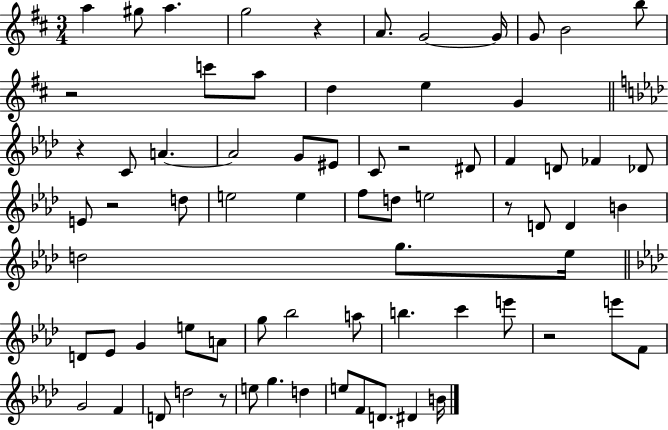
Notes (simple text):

A5/q G#5/e A5/q. G5/h R/q A4/e. G4/h G4/s G4/e B4/h B5/e R/h C6/e A5/e D5/q E5/q G4/q R/q C4/e A4/q. A4/h G4/e E#4/e C4/e R/h D#4/e F4/q D4/e Fb4/q Db4/e E4/e R/h D5/e E5/h E5/q F5/e D5/e E5/h R/e D4/e D4/q B4/q D5/h G5/e. Eb5/s D4/e Eb4/e G4/q E5/e A4/e G5/e Bb5/h A5/e B5/q. C6/q E6/e R/h E6/e F4/e G4/h F4/q D4/e D5/h R/e E5/e G5/q. D5/q E5/e F4/e D4/e. D#4/q B4/s